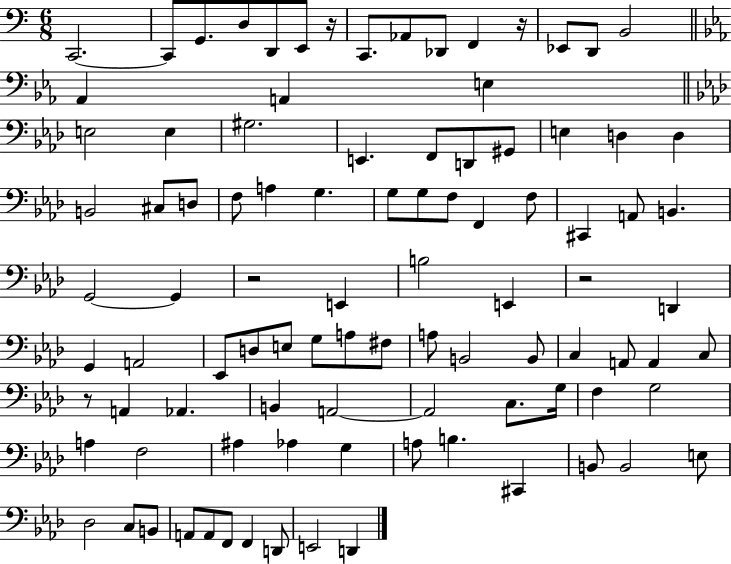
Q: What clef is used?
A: bass